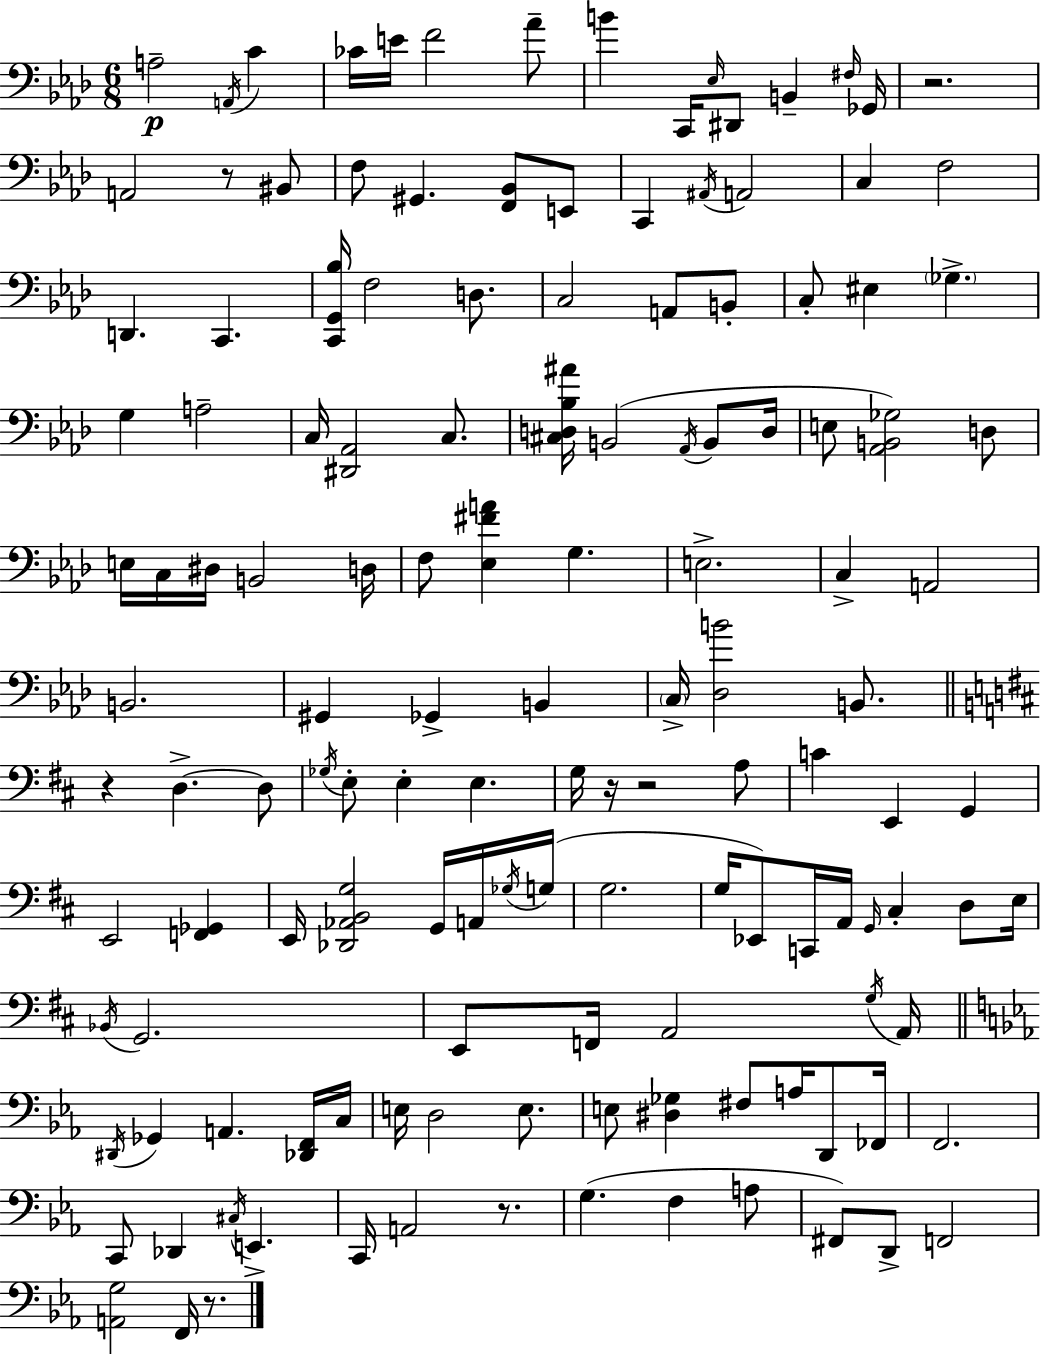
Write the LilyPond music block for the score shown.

{
  \clef bass
  \numericTimeSignature
  \time 6/8
  \key aes \major
  a2--\p \acciaccatura { a,16 } c'4 | ces'16 e'16 f'2 aes'8-- | b'4 c,16 \grace { ees16 } dis,8 b,4-- \grace { fis16 } ges,16 | r2. | \break a,2 r8 bis,8 | f8 gis,4. <f, bes,>8 e,8 | c,4 \acciaccatura { ais,16 } a,2 | c4 f2 | \break d,4. c,4. | <c, g, bes>16 f2 d8. | c2 a,8 b,8-. | c8-. eis4 \parenthesize ges4.-> | \break g4 a2-- | c16 <dis, aes,>2 c8. | <cis d bes ais'>16 b,2( \acciaccatura { aes,16 } b,8 d16 | e8 <aes, b, ges>2) d8 | \break e16 c16 dis16 b,2 d16 | f8 <ees fis' a'>4 g4. | e2.-> | c4-> a,2 | \break b,2. | gis,4 ges,4-> b,4 | \parenthesize c16-> <des b'>2 b,8. | \bar "||" \break \key d \major r4 d4.->~ d8 | \acciaccatura { ges16 } e8-. e4-. e4. | g16 r16 r2 a8 | c'4 e,4 g,4 | \break e,2 <f, ges,>4 | e,16 <des, aes, b, g>2 g,16 a,16 \acciaccatura { ges16 }( g16 | g2. | g16 ees,8) c,16 a,16 \grace { g,16 } cis4-. d8 e16 | \break \acciaccatura { bes,16 } g,2. | e,8 f,16 a,2 \acciaccatura { g16 } a,16 | \bar "||" \break \key ees \major \acciaccatura { dis,16 } ges,4 a,4. <des, f,>16 c16 | e16 d2 e8. | e8 <dis ges>4 fis8 a16 d,8 fes,16 | f,2. | \break c,8 des,4 \acciaccatura { cis16 } e,4.-> | c,16 a,2 r8. | g4.( f4 a8 | fis,8) d,8-> f,2 | \break <a, g>2 f,16 r8. | \bar "|."
}